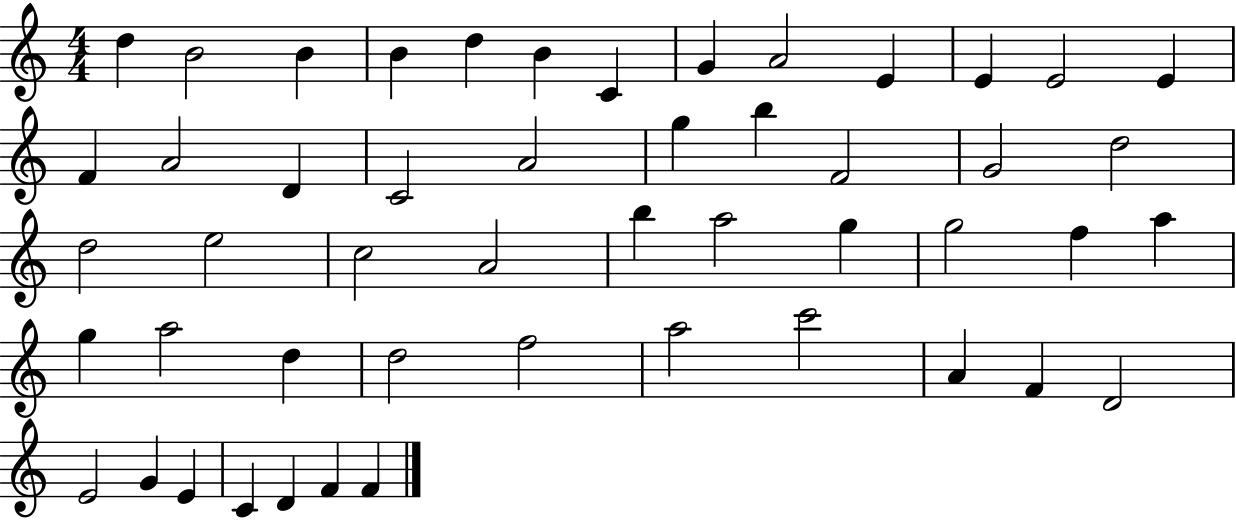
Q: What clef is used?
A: treble